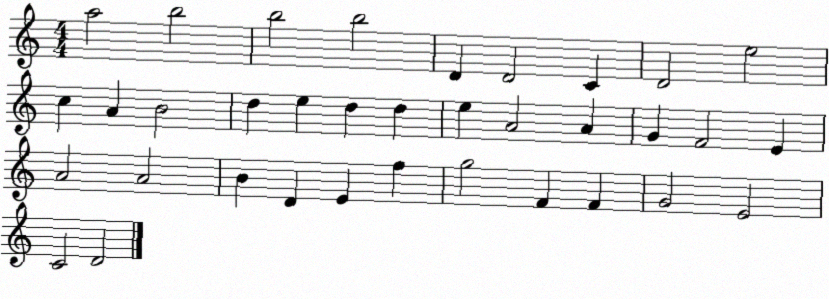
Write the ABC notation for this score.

X:1
T:
M:4/4
L:1/8
K:C
a4 b4 | b4 b4 | D2 D4 C2 | D4 e4 |
c2 A2 B4 | d2 e2 d2 d2 | e2 A4 A2 | G2 F4 E2 |
A4 A4 | B2 D2 E2 f2 | g4 F2 F2 | G4 E4 |
C4 D4 |]